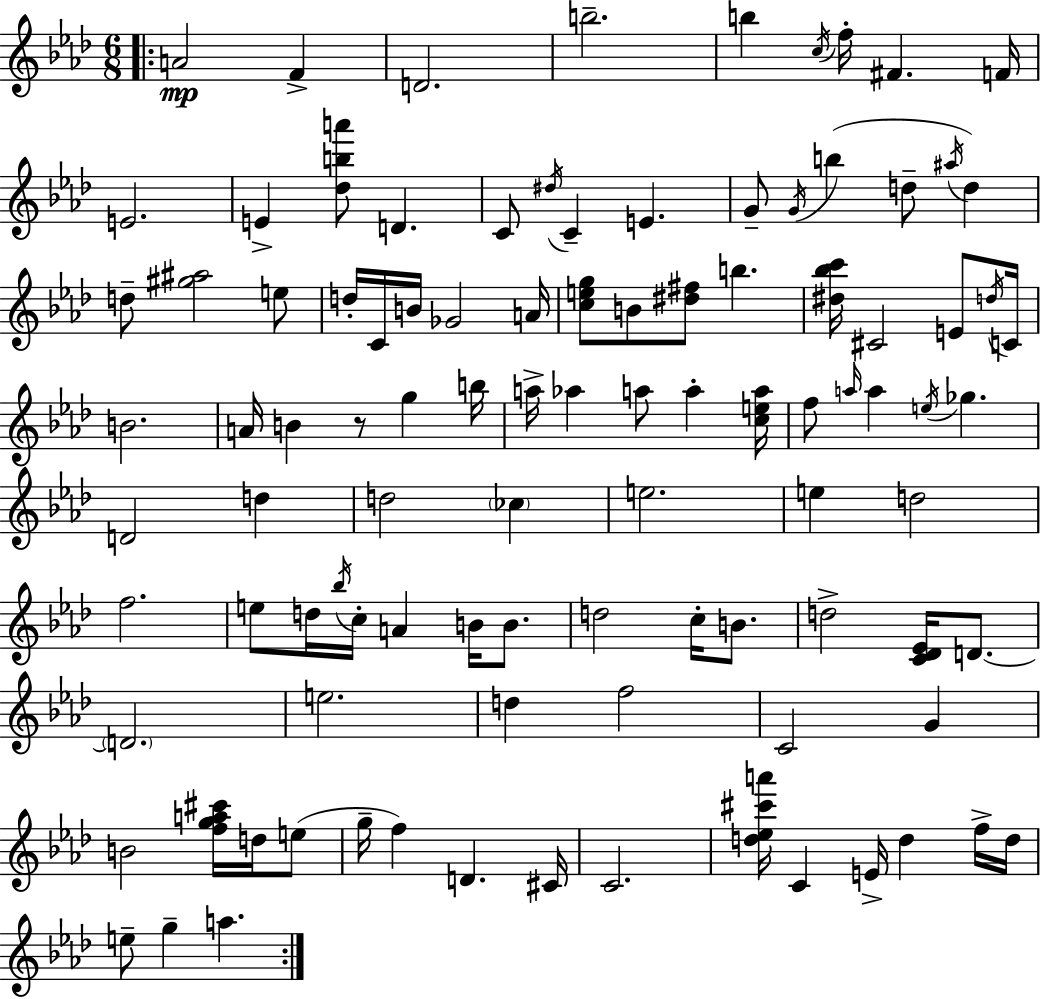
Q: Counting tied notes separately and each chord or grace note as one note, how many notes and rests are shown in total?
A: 101